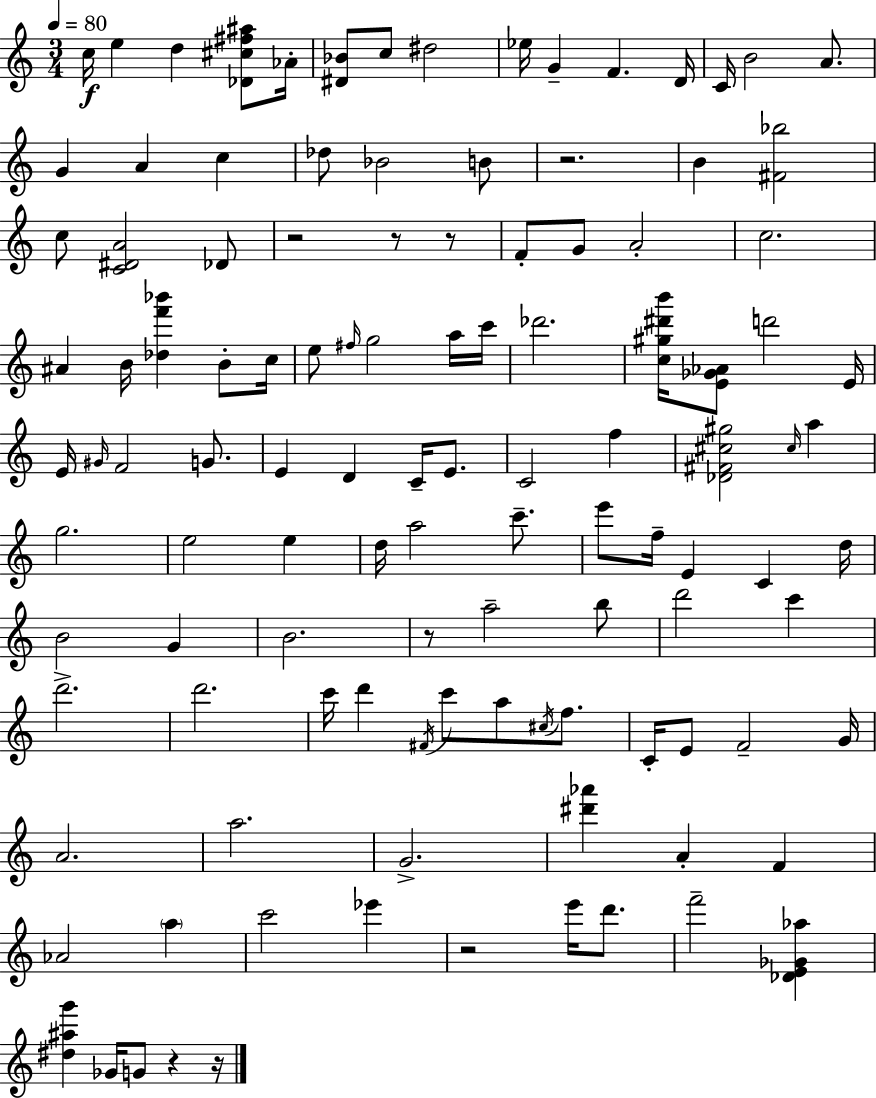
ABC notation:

X:1
T:
M:3/4
L:1/8
Q:1/4=80
K:Am
!f!c/2 e2 d2 [_D^c^f^a] ._A/2 | [^D_B] c ^d4 | _e/2 !tenuto!G2 F3 D/2 | C/2 B4 A3/2 |
G2 A2 c2 | _d _B4 =B | z6 | B2 [^F_b]4 |
c [C^DA]4 _D | z4 z z | .F G .A4 | c6 |
^A2 B/2 [_df'_b']2 .=B c/2 | e {^f/2} g4 a/2 c'/2 | _d'6 | [c^g^d'b']/2 [E_G_A] =d'4 E/2 |
E/2 {^G/2} F4 =G3/2 | E2 D2 !tenuto!C/2 E3/2 | C4 f2 | [_D^F^c^g]4 {^c/2} a2 |
g6 | e4 e2 | d/2 a4 !tenuto!c'3/2 | e' !tenuto!f/2 E2 C2 d/2 |
B4 G2 | B6 | z !tenuto!a4 b | d'4 c'2 |
!accent!d'6 | d'6 | c'/2 d'2 {/^F/2} c' a {/^c/2} =f3/2 | .C/2 E !tenuto!F4 G/2 |
A6 | a6 | !accent!G6 | [^d'_a']2 .=A2 F2 |
_A4 =a2 | c'4 _e'2 | z4 e'/2 d'3/2 | !tenuto!f'4 [_DE_G_a]2 |
[^d^ag']2 _G/2 =G z2 z/2 |]